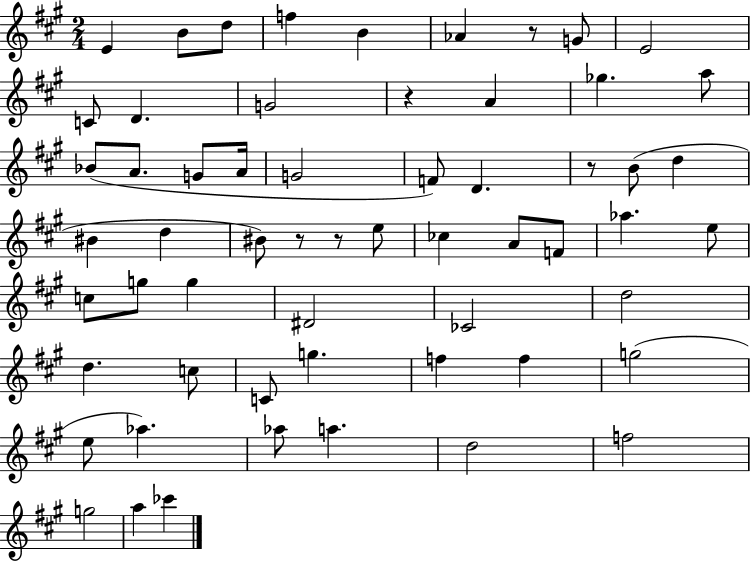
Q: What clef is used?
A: treble